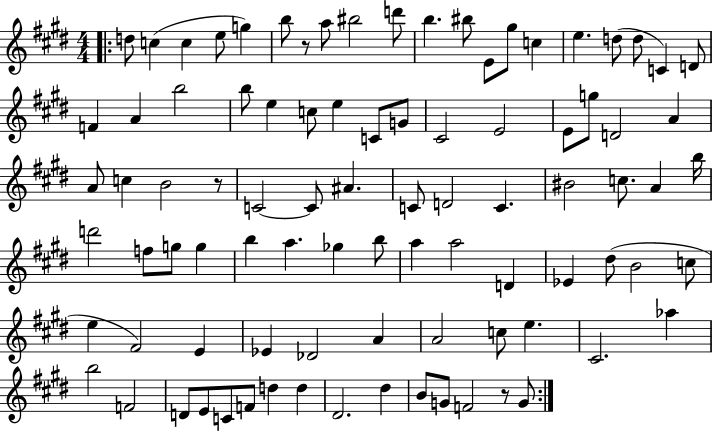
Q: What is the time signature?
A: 4/4